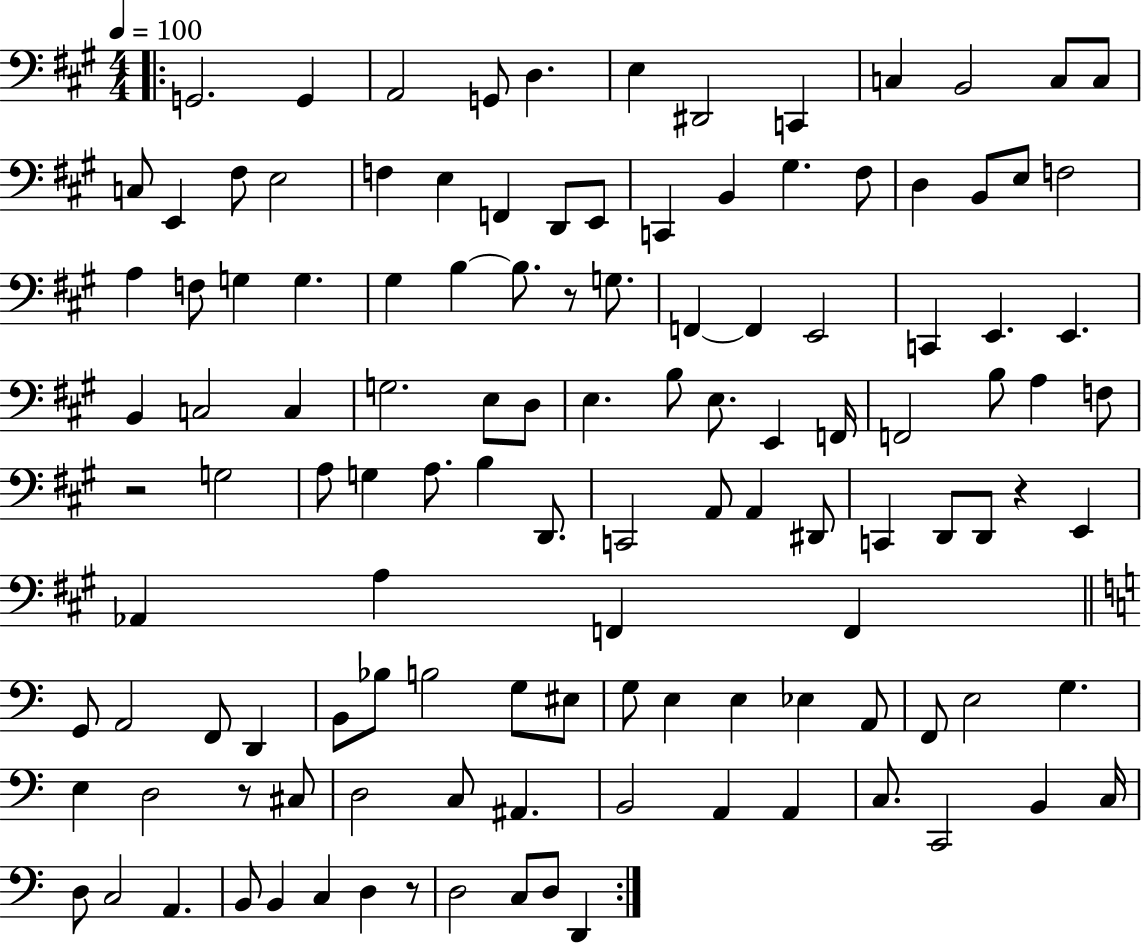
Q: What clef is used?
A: bass